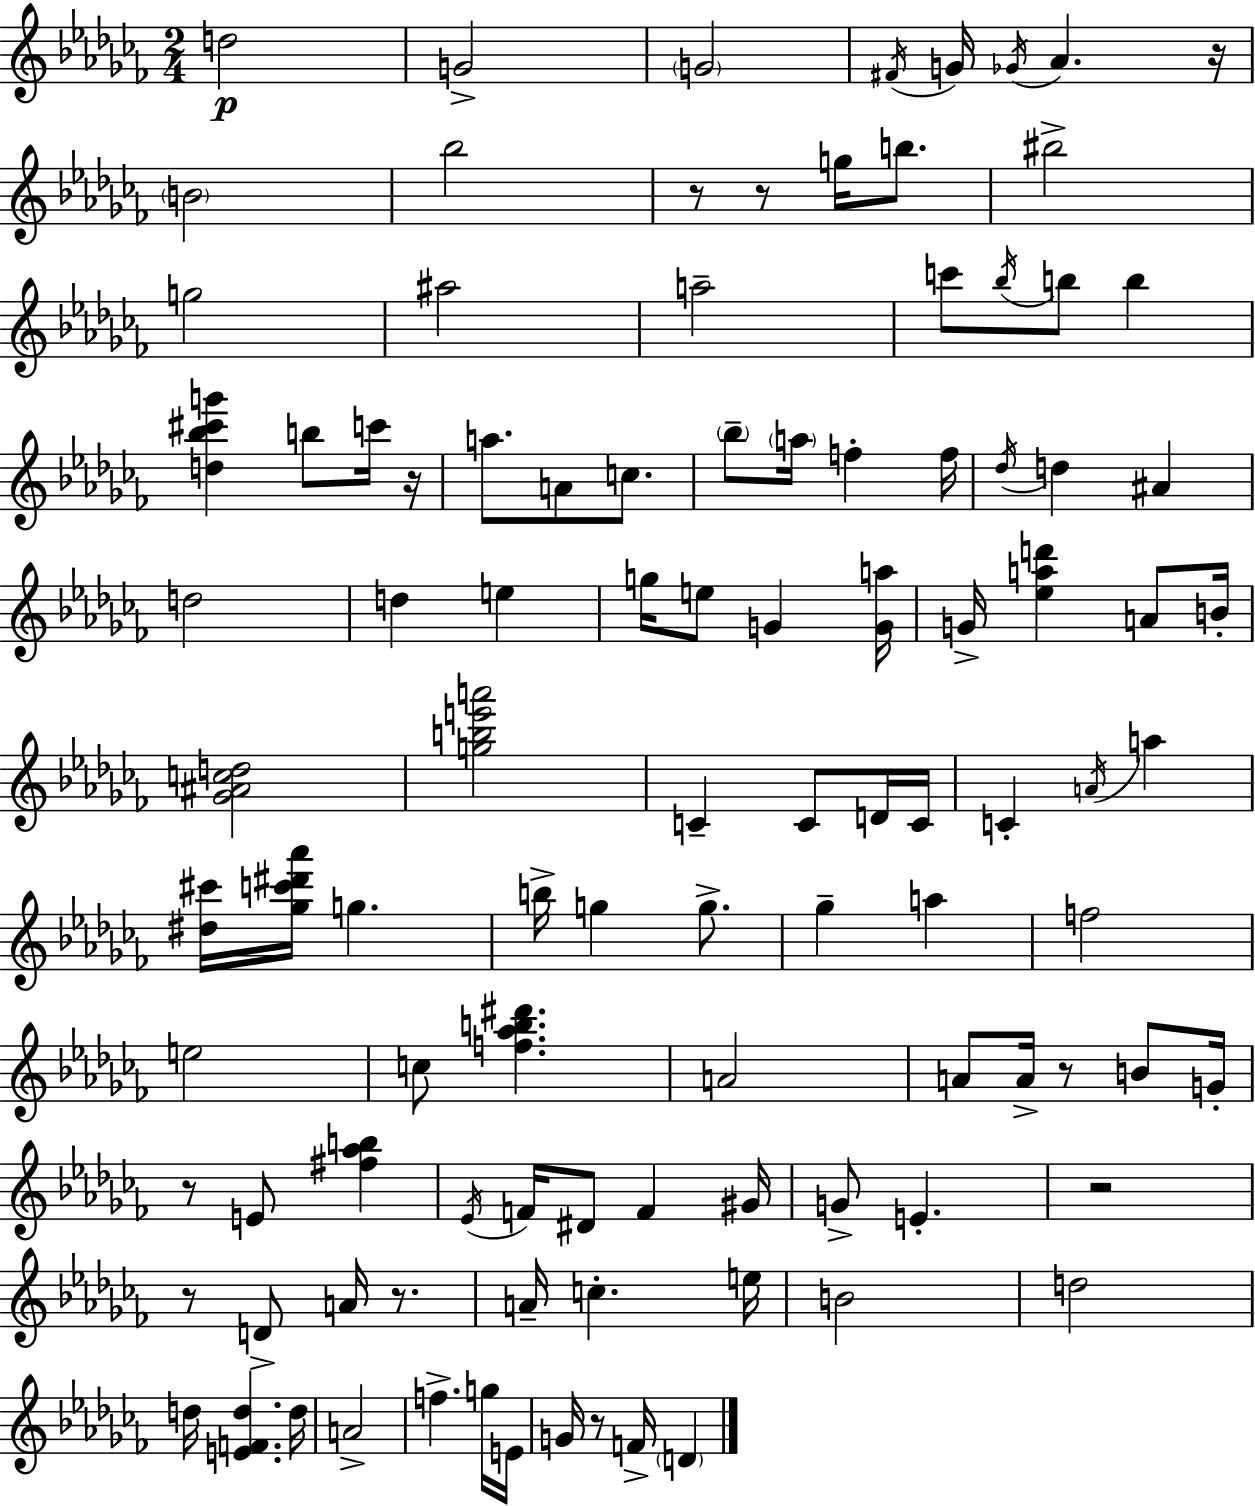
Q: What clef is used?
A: treble